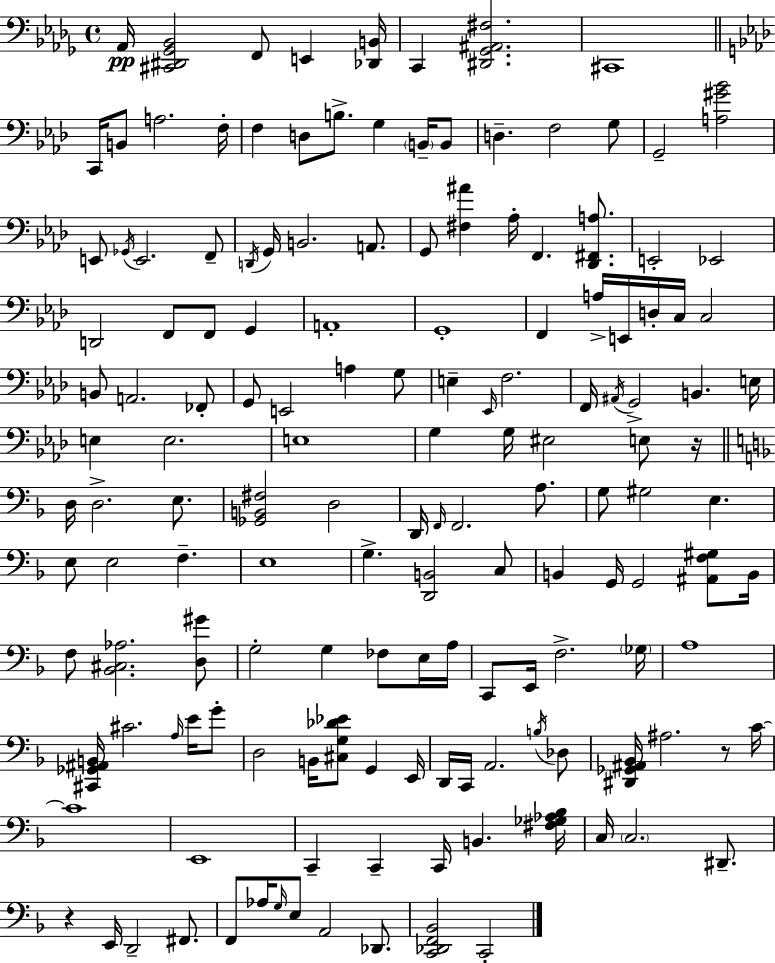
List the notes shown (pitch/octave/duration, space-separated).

Ab2/s [C#2,D#2,Gb2,Bb2]/h F2/e E2/q [Db2,B2]/s C2/q [D#2,Gb2,A#2,F#3]/h. C#2/w C2/s B2/e A3/h. F3/s F3/q D3/e B3/e. G3/q B2/s B2/e D3/q. F3/h G3/e G2/h [A3,G#4,Bb4]/h E2/e {Gb2/s} E2/h. F2/e {D2/s} G2/s B2/h. A2/e. G2/e [F#3,A#4]/q Ab3/s F2/q. [Db2,F#2,A3]/e. E2/h Eb2/h D2/h F2/e F2/e G2/q A2/w G2/w F2/q A3/s E2/s D3/s C3/s C3/h B2/e A2/h. Fb2/e G2/e E2/h A3/q G3/e E3/q {Eb2/s} F3/h. F2/s {A#2/s} G2/h B2/q. E3/s E3/q E3/h. E3/w G3/q G3/s E#3/h E3/e R/s D3/s D3/h. E3/e. [Gb2,B2,F#3]/h D3/h D2/s {F2/s} F2/h. A3/e. G3/e G#3/h E3/q. E3/e E3/h F3/q. E3/w G3/q. [D2,B2]/h C3/e B2/q G2/s G2/h [A#2,F3,G#3]/e B2/s F3/e [Bb2,C#3,Ab3]/h. [D3,G#4]/e G3/h G3/q Fb3/e E3/s A3/s C2/e E2/s F3/h. Gb3/s A3/w [C#2,Gb2,A#2,B2]/s C#4/h. {A3/s} E4/s G4/e D3/h B2/s [C#3,G3,Db4,Eb4]/e G2/q E2/s D2/s C2/s A2/h. {B3/s} Db3/e [D#2,Gb2,A#2,Bb2]/s A#3/h. R/e C4/s C4/w E2/w C2/q C2/q C2/s B2/q. [F#3,Gb3,Ab3,Bb3]/s C3/s C3/h. D#2/e. R/q E2/s D2/h F#2/e. F2/e Ab3/s {G3/s} E3/e A2/h Db2/e. [C2,Db2,F2,Bb2]/h C2/h